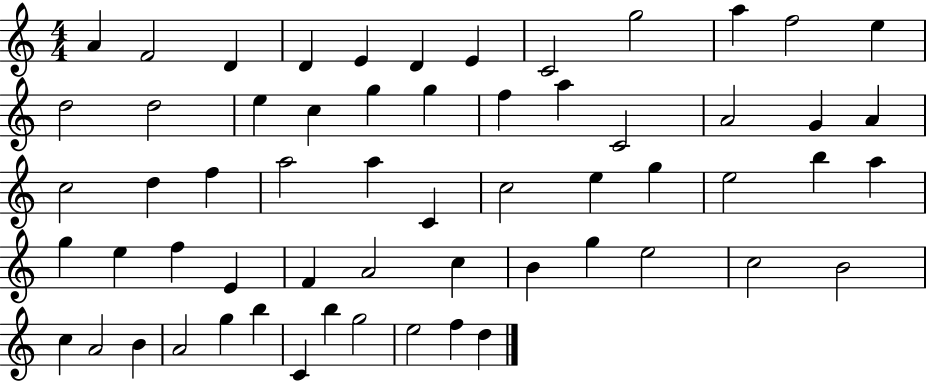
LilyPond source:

{
  \clef treble
  \numericTimeSignature
  \time 4/4
  \key c \major
  a'4 f'2 d'4 | d'4 e'4 d'4 e'4 | c'2 g''2 | a''4 f''2 e''4 | \break d''2 d''2 | e''4 c''4 g''4 g''4 | f''4 a''4 c'2 | a'2 g'4 a'4 | \break c''2 d''4 f''4 | a''2 a''4 c'4 | c''2 e''4 g''4 | e''2 b''4 a''4 | \break g''4 e''4 f''4 e'4 | f'4 a'2 c''4 | b'4 g''4 e''2 | c''2 b'2 | \break c''4 a'2 b'4 | a'2 g''4 b''4 | c'4 b''4 g''2 | e''2 f''4 d''4 | \break \bar "|."
}